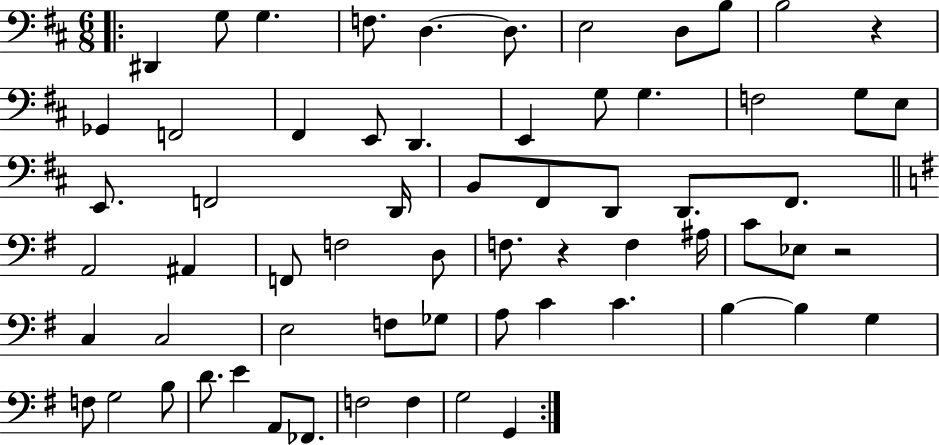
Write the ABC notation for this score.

X:1
T:
M:6/8
L:1/8
K:D clef=bass
|: ^D,,2 G, G,3 | =F,3/2 D,3- D,3/2 | E,4 D, B, | B,4 z2 |
_G,,2 =F,,4 | F,,2 E,, D,,3 | E,,2 G, G,3 | =F,4 G, E, |
E,,3/2 =F,,4 D,,/2 | B,, F,, D,, D,,3/2 F,,3/2 ||
K:G clef=bass
A,,4 ^A,,2 | =F,, =F,4 D, | =F,3/2 z2 =F,2 ^A,/2 | C _E, z4 |
C,2 C,4 | E,4 =F, _G, | A, C2 C3 | B,2- B,2 G,2 |
=F, G,4 B, | D3/2 E2 A,, _F,,3/2 | =F,4 =F,2 | G,4 G,,2 :|